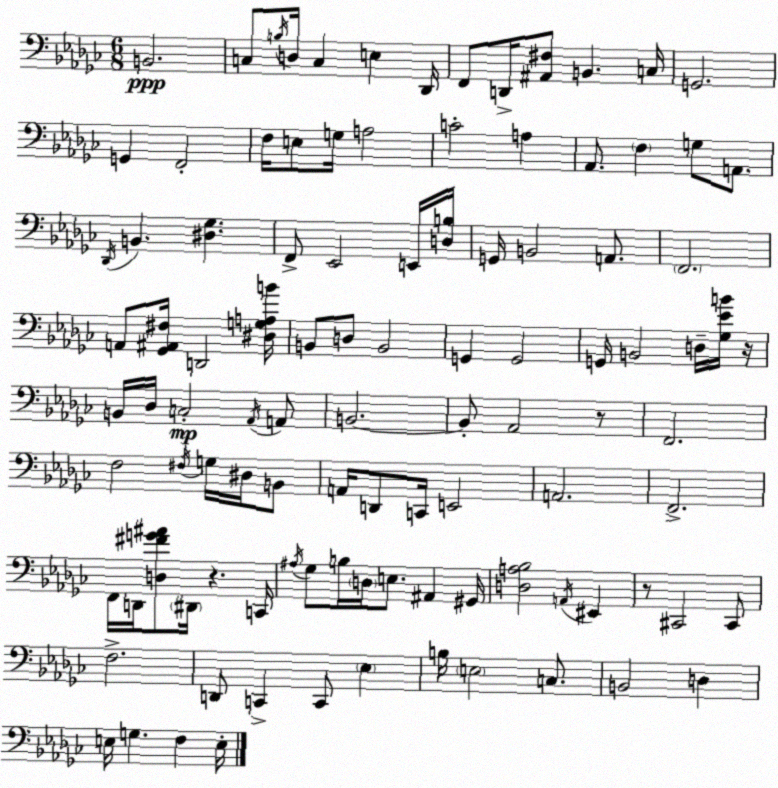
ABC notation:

X:1
T:
M:6/8
L:1/8
K:Ebm clef=bass
!ppp!=B,,6 | =C, {/=B,/2} =D,/2 =C,2 =E,2 _D,,/2 | F,, !accent!=D,,/2 [^A,,^F,] =B,,3 =C,/2 | =G,,6 |
=G,,2 .F,,4 | F,/2 =E, =G,/2 =A,4 | .=C4 =A,2 | A,,3/2 F,2 =G, =A,,3/2 |
{/D,,/2} =B,,3 [^D,G,]3 | !accent!F,, E,,4 =E,,/2 [=D,=B,]/2 | =G,,/2 =B,,4 =A,,3/2 | F,,6 |
=A,, [G,,^A,,^F,]/2 =D,,4 [^D,=G,=A,=B]/2 | =B,, =D, =B,,4 | =G,,2 =G,,4 | =G,,/2 =B,,4 !tenuto!=D,/2 [_G,E=B]/2 z/2 |
=B,,/2 D,/2 !mp!.=C,4 {/A,,/2} =A,, | =B,,6- | .=B,, A,,4 z | F,,6 |
F,4 {/^F,/2} =G,/2 ^D,/2 =B,, | =A,,/2 =D,, =C,,/2 =E,,4 | =A,,6 | !accent!F,,6 |
F,,/2 =D,,/2 [=D,^F=G^A] ^D,,/2 z3 =C,,/2 | {/^A,/2} G, =B,/2 =D,/2 =E,3/2 ^A,,2 ^G,,/2 | [=D,=A,B,]4 {/=A,,/2} ^E,,2 | z ^C,,4 ^C,, |
!accent!F,6 | =D,, !accent!=C,,2 =C,, E,2 | =B,/2 =E,4 =C,3/2 | =B,,4 =D,2 |
=E,/2 =G,3 F,2 .=E,/2 |]